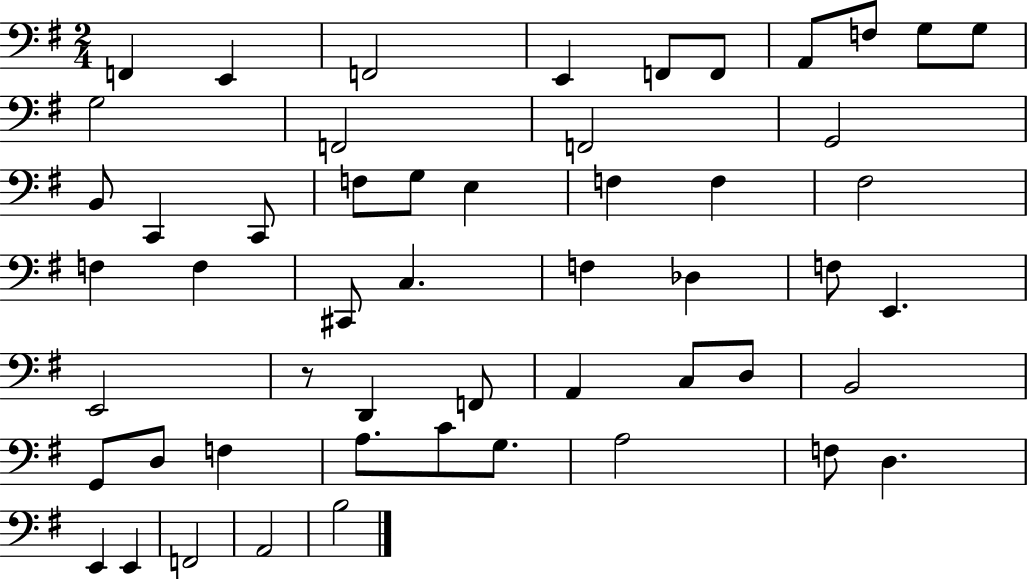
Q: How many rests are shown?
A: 1